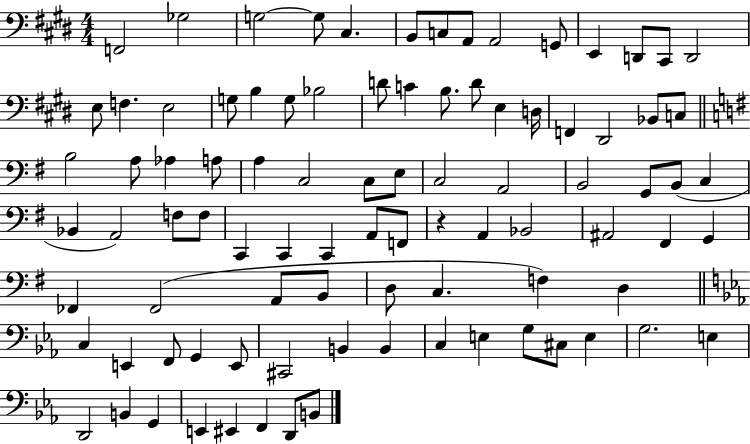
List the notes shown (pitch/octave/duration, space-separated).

F2/h Gb3/h G3/h G3/e C#3/q. B2/e C3/e A2/e A2/h G2/e E2/q D2/e C#2/e D2/h E3/e F3/q. E3/h G3/e B3/q G3/e Bb3/h D4/e C4/q B3/e. D4/e E3/q D3/s F2/q D#2/h Bb2/e C3/e B3/h A3/e Ab3/q A3/e A3/q C3/h C3/e E3/e C3/h A2/h B2/h G2/e B2/e C3/q Bb2/q A2/h F3/e F3/e C2/q C2/q C2/q A2/e F2/e R/q A2/q Bb2/h A#2/h F#2/q G2/q Fb2/q Fb2/h A2/e B2/e D3/e C3/q. F3/q D3/q C3/q E2/q F2/e G2/q E2/e C#2/h B2/q B2/q C3/q E3/q G3/e C#3/e E3/q G3/h. E3/q D2/h B2/q G2/q E2/q E#2/q F2/q D2/e B2/e